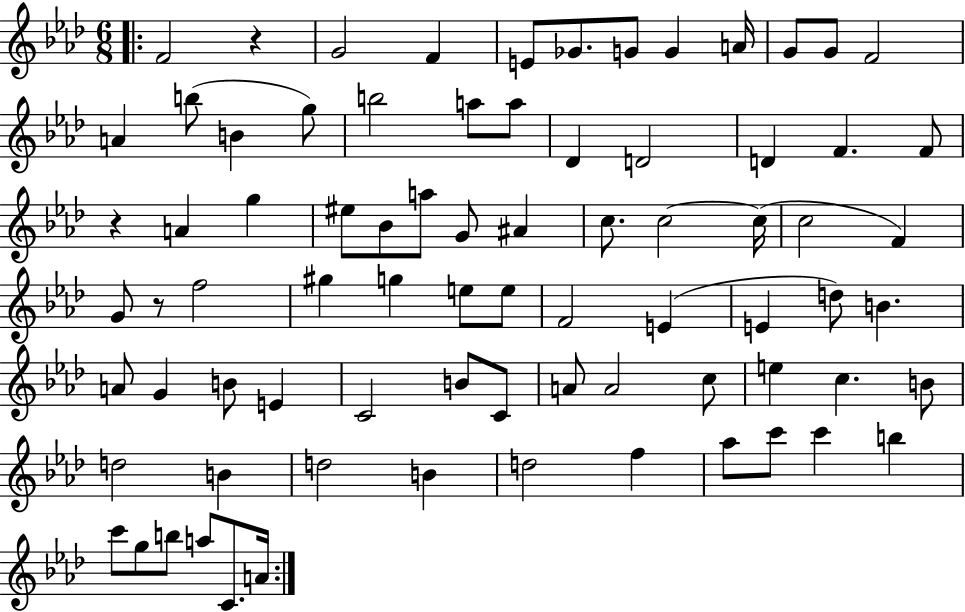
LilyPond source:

{
  \clef treble
  \numericTimeSignature
  \time 6/8
  \key aes \major
  \repeat volta 2 { \bar ".|:" f'2 r4 | g'2 f'4 | e'8 ges'8. g'8 g'4 a'16 | g'8 g'8 f'2 | \break a'4 b''8( b'4 g''8) | b''2 a''8 a''8 | des'4 d'2 | d'4 f'4. f'8 | \break r4 a'4 g''4 | eis''8 bes'8 a''8 g'8 ais'4 | c''8. c''2~ c''16( | c''2 f'4) | \break g'8 r8 f''2 | gis''4 g''4 e''8 e''8 | f'2 e'4( | e'4 d''8) b'4. | \break a'8 g'4 b'8 e'4 | c'2 b'8 c'8 | a'8 a'2 c''8 | e''4 c''4. b'8 | \break d''2 b'4 | d''2 b'4 | d''2 f''4 | aes''8 c'''8 c'''4 b''4 | \break c'''8 g''8 b''8 a''8 c'8. a'16 | }
}